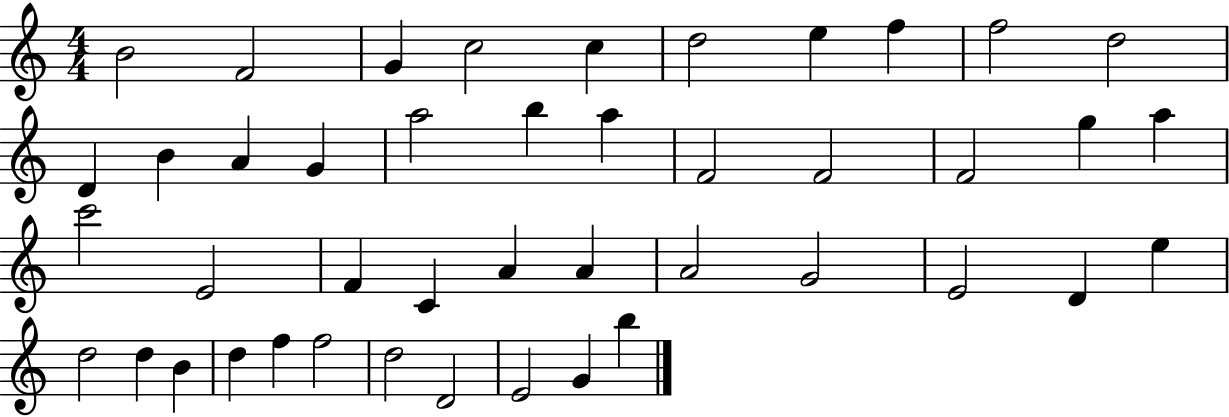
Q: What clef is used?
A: treble